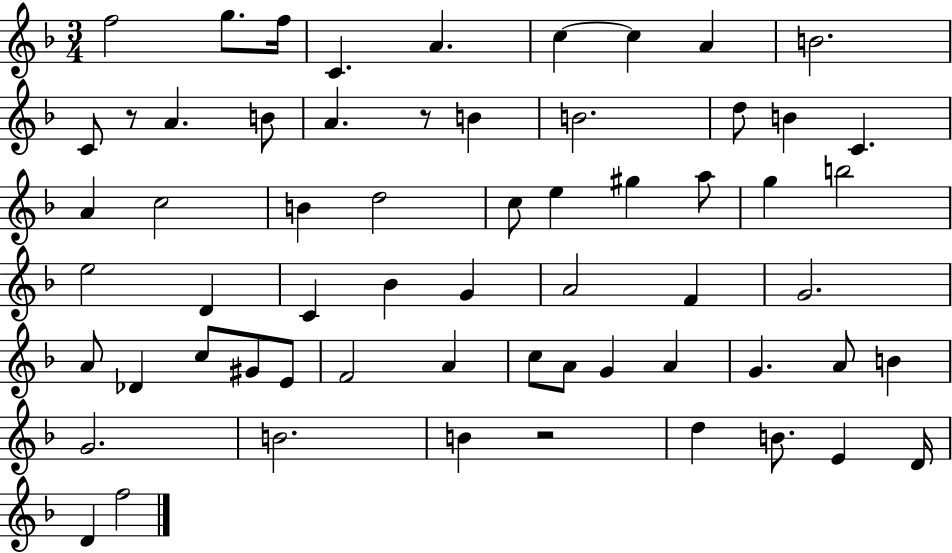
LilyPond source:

{
  \clef treble
  \numericTimeSignature
  \time 3/4
  \key f \major
  f''2 g''8. f''16 | c'4. a'4. | c''4~ c''4 a'4 | b'2. | \break c'8 r8 a'4. b'8 | a'4. r8 b'4 | b'2. | d''8 b'4 c'4. | \break a'4 c''2 | b'4 d''2 | c''8 e''4 gis''4 a''8 | g''4 b''2 | \break e''2 d'4 | c'4 bes'4 g'4 | a'2 f'4 | g'2. | \break a'8 des'4 c''8 gis'8 e'8 | f'2 a'4 | c''8 a'8 g'4 a'4 | g'4. a'8 b'4 | \break g'2. | b'2. | b'4 r2 | d''4 b'8. e'4 d'16 | \break d'4 f''2 | \bar "|."
}